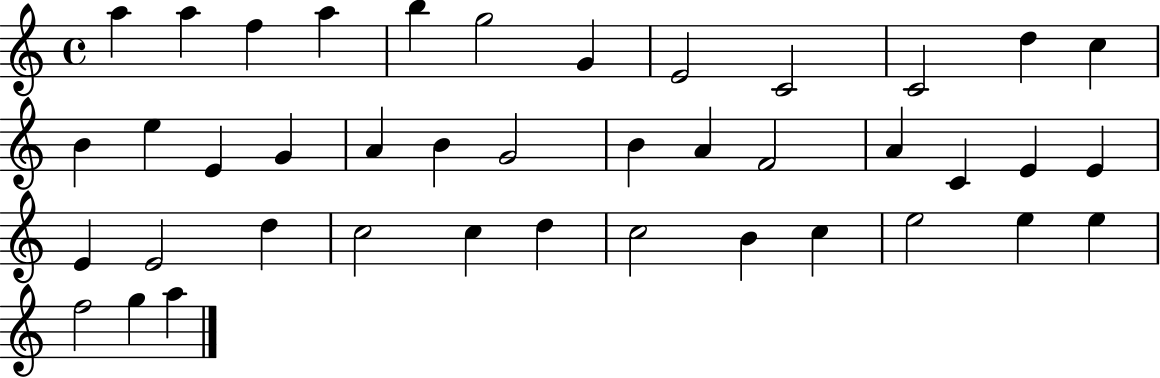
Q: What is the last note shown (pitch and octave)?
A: A5